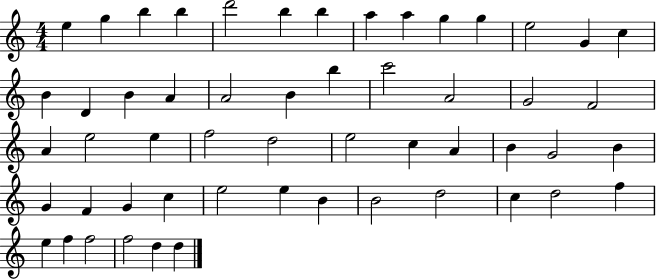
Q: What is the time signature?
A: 4/4